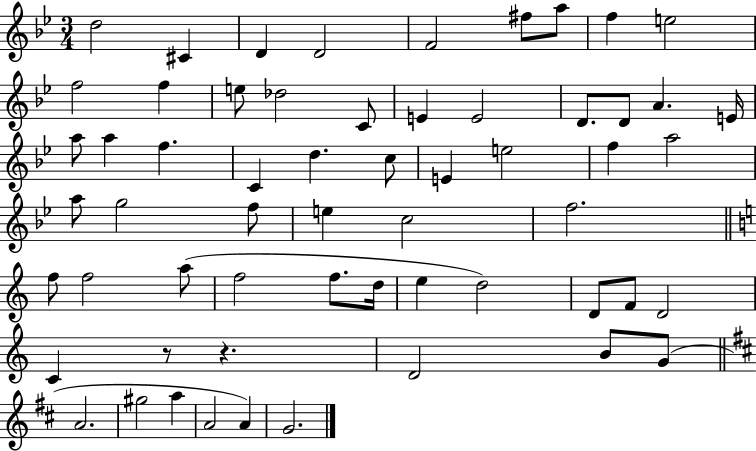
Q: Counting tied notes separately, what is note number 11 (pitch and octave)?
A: F5